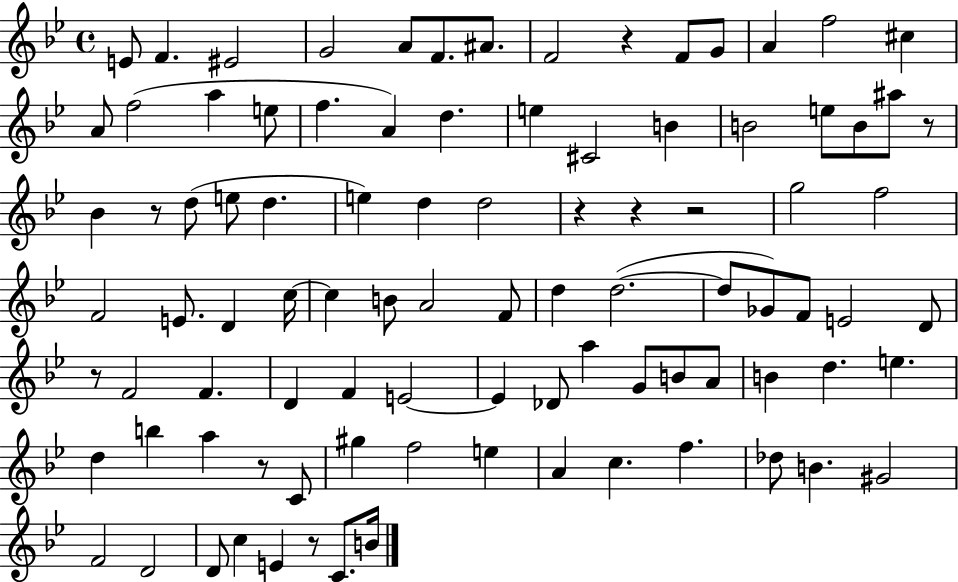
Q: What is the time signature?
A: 4/4